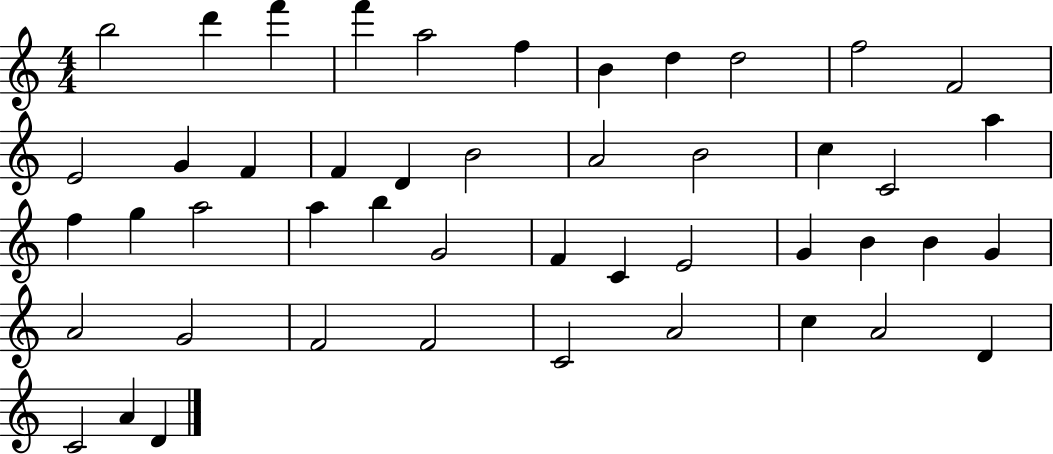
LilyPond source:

{
  \clef treble
  \numericTimeSignature
  \time 4/4
  \key c \major
  b''2 d'''4 f'''4 | f'''4 a''2 f''4 | b'4 d''4 d''2 | f''2 f'2 | \break e'2 g'4 f'4 | f'4 d'4 b'2 | a'2 b'2 | c''4 c'2 a''4 | \break f''4 g''4 a''2 | a''4 b''4 g'2 | f'4 c'4 e'2 | g'4 b'4 b'4 g'4 | \break a'2 g'2 | f'2 f'2 | c'2 a'2 | c''4 a'2 d'4 | \break c'2 a'4 d'4 | \bar "|."
}